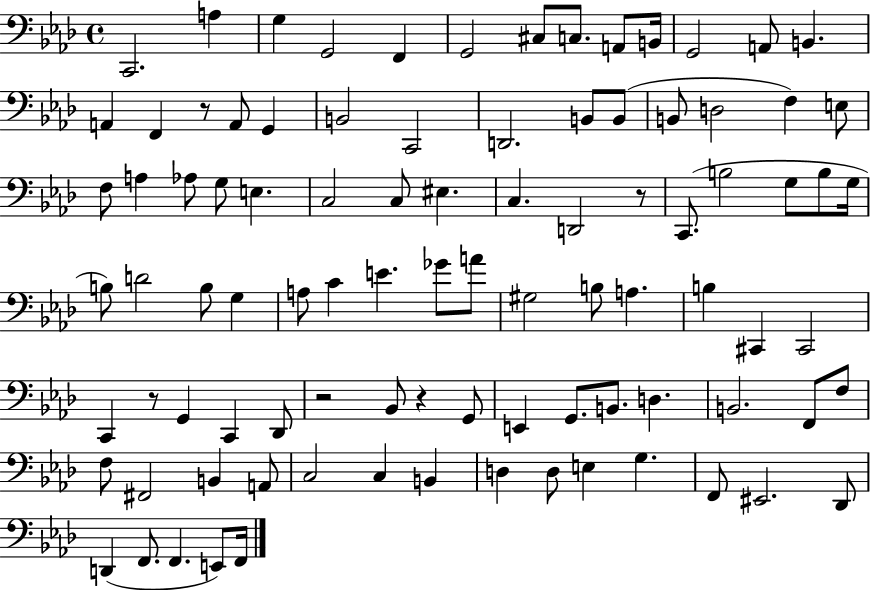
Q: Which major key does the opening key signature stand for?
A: Ab major